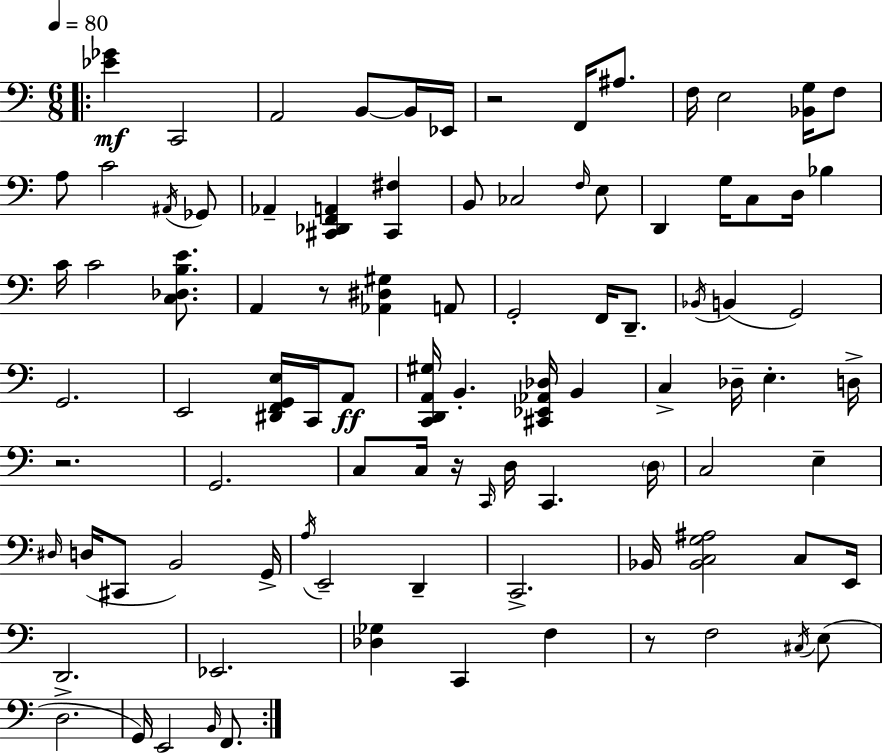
[Eb4,Gb4]/q C2/h A2/h B2/e B2/s Eb2/s R/h F2/s A#3/e. F3/s E3/h [Bb2,G3]/s F3/e A3/e C4/h {A#2/s} Gb2/e Ab2/q [C#2,Db2,F2,A2]/q [C#2,F#3]/q B2/e Cb3/h {F3/s} E3/e D2/q G3/s C3/e D3/s Bb3/q C4/s C4/h [C3,Db3,B3,E4]/e. A2/q R/e [Ab2,D#3,G#3]/q A2/e G2/h F2/s D2/e. {Bb2/s} B2/q G2/h G2/h. E2/h [D#2,F2,G2,E3]/s C2/s A2/e [C2,D2,A2,G#3]/s B2/q. [C#2,Eb2,Ab2,Db3]/s B2/q C3/q Db3/s E3/q. D3/s R/h. G2/h. C3/e C3/s R/s {C2/s} D3/s C2/q. D3/s C3/h E3/q {D#3/s} D3/s C#2/e B2/h G2/s {A3/s} E2/h D2/q C2/h. Bb2/s [Bb2,C3,G3,A#3]/h C3/e E2/s D2/h. Eb2/h. [Db3,Gb3]/q C2/q F3/q R/e F3/h {C#3/s} E3/e D3/h. G2/s E2/h {B2/s} F2/e.